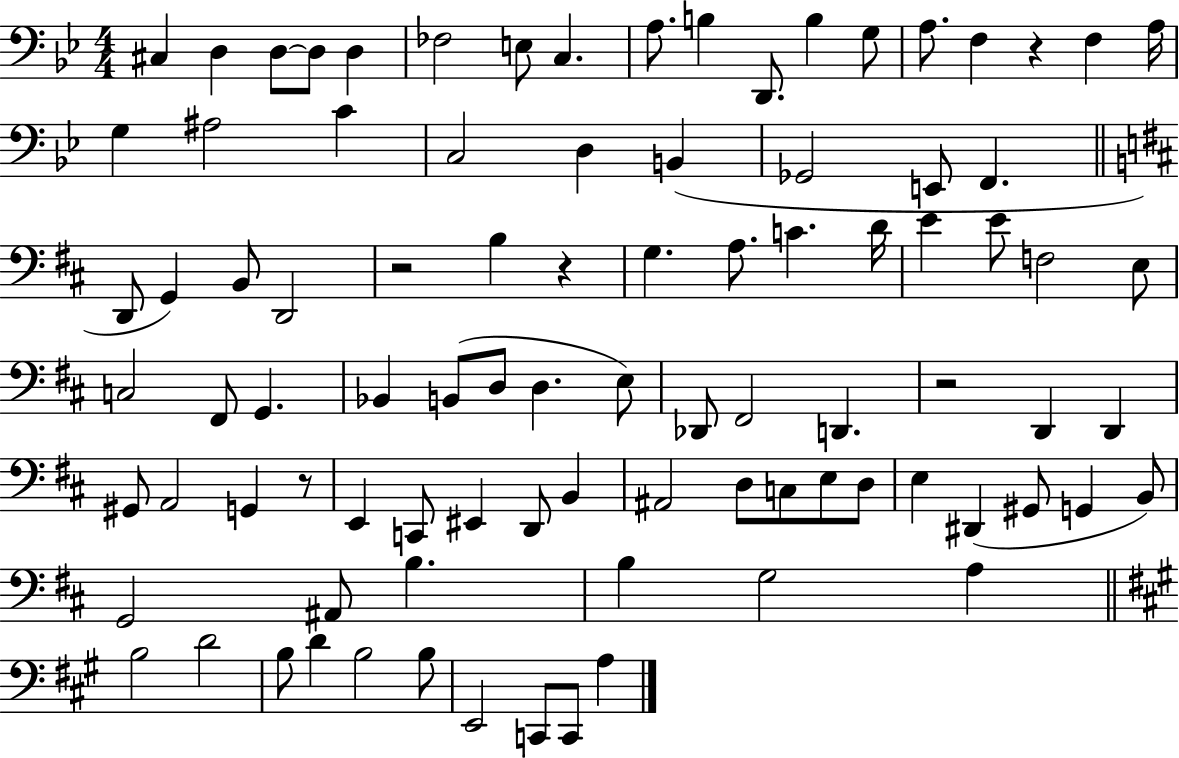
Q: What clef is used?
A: bass